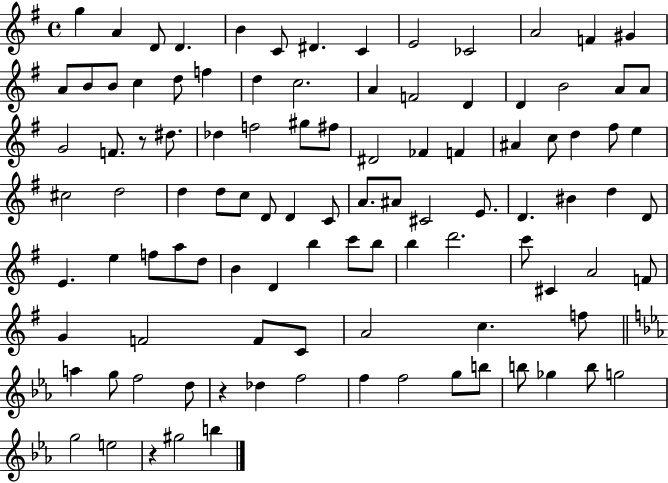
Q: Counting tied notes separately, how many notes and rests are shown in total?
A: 103